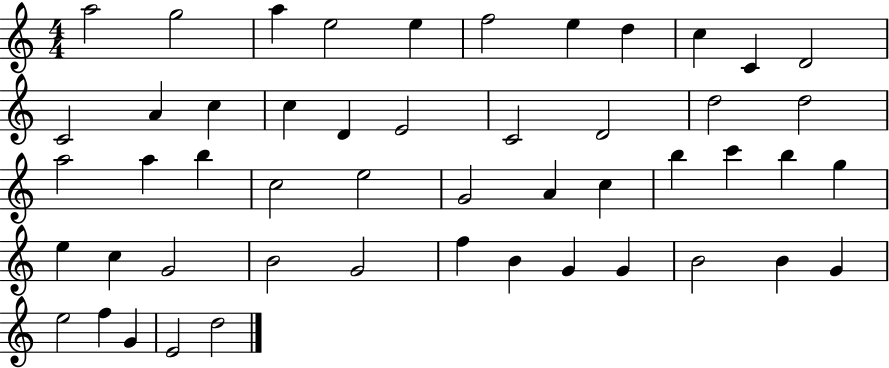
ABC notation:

X:1
T:
M:4/4
L:1/8
K:C
a4 g4 | a2 e4 e2 | f4 e2 d2 | c2 C2 D4 |
C4 A2 c2 | c2 D2 E4 | C4 D4 | d4 d4 |
a4 a2 b2 | c4 e4 | G4 A2 c2 | b2 c'2 b2 g2 |
e2 c2 G4 | B4 G4 | f2 B2 G2 G2 | B4 B2 G2 |
e4 f2 G2 | E4 d4 |]